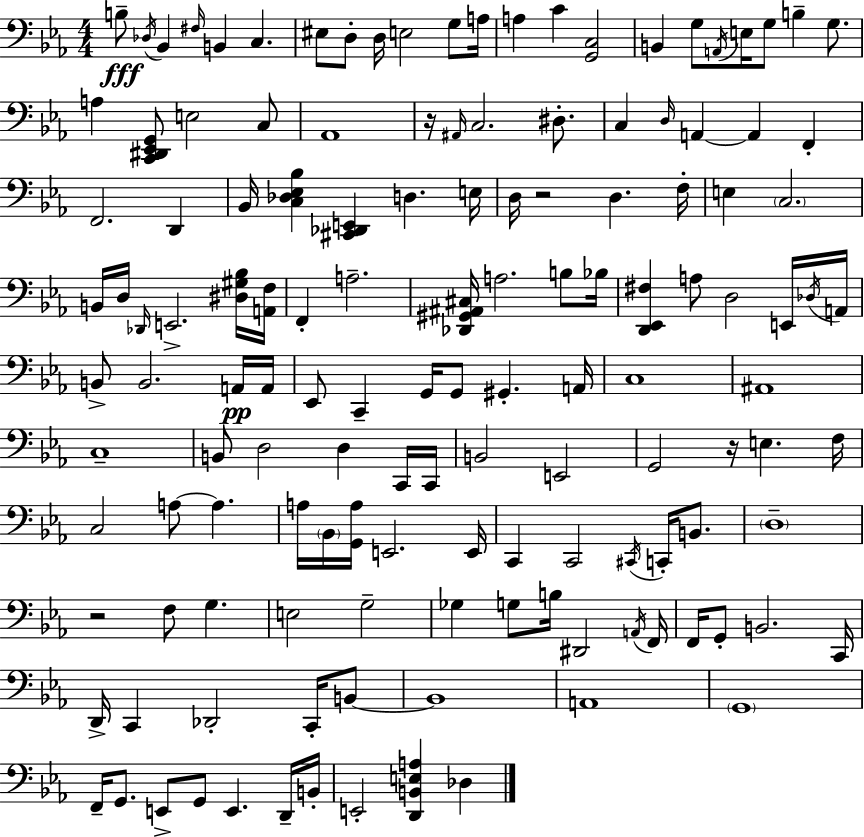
X:1
T:
M:4/4
L:1/8
K:Cm clef=bass
!fff!!tenuto!=B, {/_D,/2} _B,,2 {^F,/2} =B,,2 C,3 | ^E, .D, D,/2 =E,4 G, =A,/2 | =A,2 C2 [G,,C,]4 | =B,,2 G, {/=A,,/2} =E,/2 G, !tenuto!=B,2 G,3/2 |
=A,2 [C,,^D,,E,,G,,] =E,4 C, | A,,8 | z/2 {^A,,/2} C,6 .^D,3/2 | C,2 {D,/2} =A,,2- =A,,2 .F,,2 |
F,,6 D,,2 | B,,/2 [C,_D,E,B,]2 [^C,,_D,,=E,,]2 =D,3 =E,/2 | D,/2 z4 D,3 .F,/2 | =E,2 C,6 |
=B,,/2 D,/2 {_D,,/2} !accent!=E,,6 [^D,^G,_B,]/2 [=A,,F,]/2 | .F,,2 !tenuto!=A,6 | [_D,,^G,,^A,,^C,]/2 =A,6 =B, _B,/2 | [D,,E,,^F,]2 =A, D,4 =E,,/2 {/_D,/2} =A,,/2 |
!accent!=B,, =B,,6 !pp!=A,,/2 =A,,/2 | E,, !tenuto!C,,2 G,,/2 G,, .^G,,3 =A,,/2 | C,8 | ^A,,8 |
!tenuto!C,8 | =B,, D,4 D,2 C,,/2 C,,/2 | =B,,4 =E,,4 | G,,4 z/2 =E,3 F,/2 |
C,4 =A,- =A,3 | =A,/2 B,,/2 [G,,=A,]/2 =E,,6 =E,,/2 | C,,2 C,,4 {/^C,,/2} .=C,,/2 =B,,3/2 | !tenuto!D,8 |
z4 F, G,3 | =E,4 !tenuto!G,4 | _G,2 =G, =B,/2 ^D,,4 {/=A,,/2} F,,/2 | F,,/2 .G,, =B,,6 C,,/2 |
!accent!D,,/2 C,,2 ._D,,4 .C,,/2 =B,,- | =B,,8 | =A,,8 | G,,8 |
!tenuto!F,,/2 G,,3/2 !accent!=E,, G,, =E,,3 !tenuto!D,,/2 .=B,,/2 | .=E,,4 [D,,=B,,=E,=A,]2 _D,2 |]